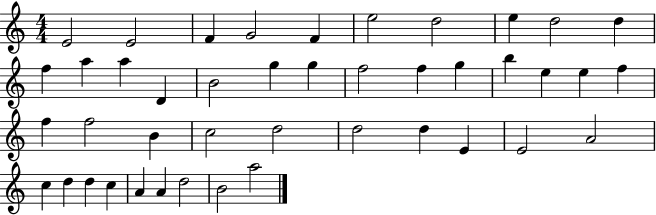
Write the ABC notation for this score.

X:1
T:
M:4/4
L:1/8
K:C
E4 E4 | F2 G4 F2 | e4 d4 | e2 d4 d2 |
f2 a2 a2 D2 | B4 g2 g2 | f4 f2 g2 | b2 e2 e2 f2 |
f2 f4 B2 | c4 d4 | d4 d2 E2 | E4 A4 |
c2 d2 d2 c2 | A2 A2 d4 | B4 a4 |]